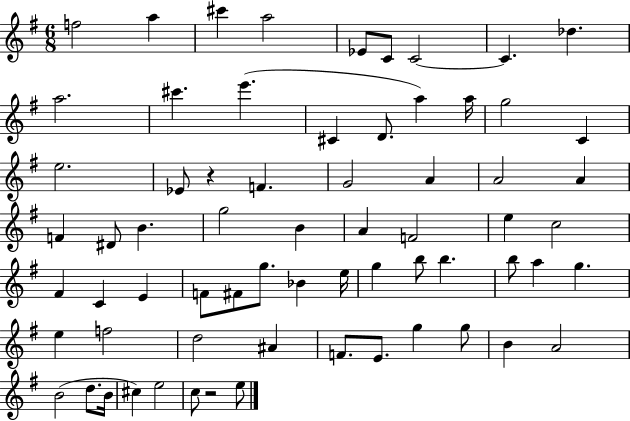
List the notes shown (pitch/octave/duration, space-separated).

F5/h A5/q C#6/q A5/h Eb4/e C4/e C4/h C4/q. Db5/q. A5/h. C#6/q. E6/q. C#4/q D4/e. A5/q A5/s G5/h C4/q E5/h. Eb4/e R/q F4/q. G4/h A4/q A4/h A4/q F4/q D#4/e B4/q. G5/h B4/q A4/q F4/h E5/q C5/h F#4/q C4/q E4/q F4/e F#4/e G5/e. Bb4/q E5/s G5/q B5/e B5/q. B5/e A5/q G5/q. E5/q F5/h D5/h A#4/q F4/e. E4/e. G5/q G5/e B4/q A4/h B4/h D5/e. B4/s C#5/q E5/h C5/e R/h E5/e